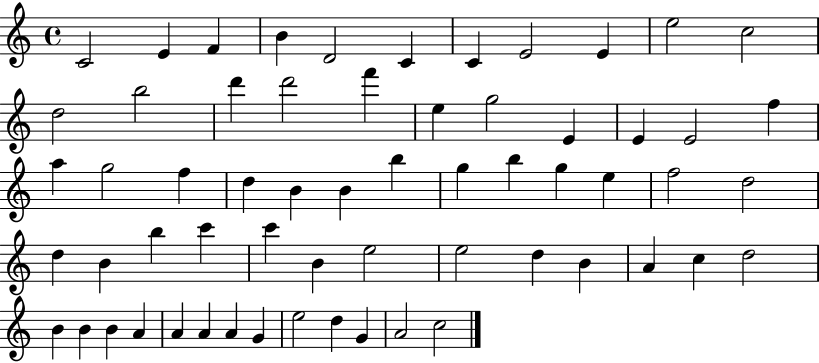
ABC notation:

X:1
T:
M:C
L:1/8
K:C
C4 E2 F2 | B2 D4 C2 | C2 E4 E2 | e4 c4 |
d4 b4 | d'2 d'4 f'2 | e2 g4 E2 | E2 E4 f2 |
a2 g4 f2 | d2 B2 B2 b2 | g2 b2 g2 e2 | f4 d4 |
d2 B2 b2 c'2 | c'2 B2 e4 | e4 d2 B2 | A2 c2 d4 |
B2 B2 B2 A2 | A2 A2 A2 G2 | e4 d2 G2 | A4 c4 |]